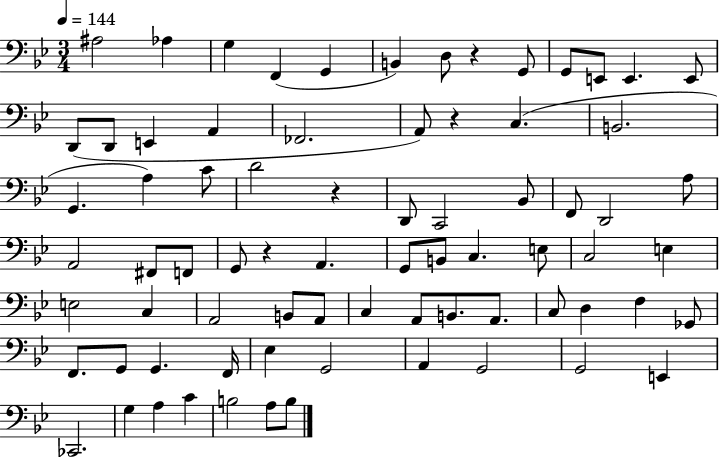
A#3/h Ab3/q G3/q F2/q G2/q B2/q D3/e R/q G2/e G2/e E2/e E2/q. E2/e D2/e D2/e E2/q A2/q Fb2/h. A2/e R/q C3/q. B2/h. G2/q. A3/q C4/e D4/h R/q D2/e C2/h Bb2/e F2/e D2/h A3/e A2/h F#2/e F2/e G2/e R/q A2/q. G2/e B2/e C3/q. E3/e C3/h E3/q E3/h C3/q A2/h B2/e A2/e C3/q A2/e B2/e. A2/e. C3/e D3/q F3/q Gb2/e F2/e. G2/e G2/q. F2/s Eb3/q G2/h A2/q G2/h G2/h E2/q Cb2/h. G3/q A3/q C4/q B3/h A3/e B3/e